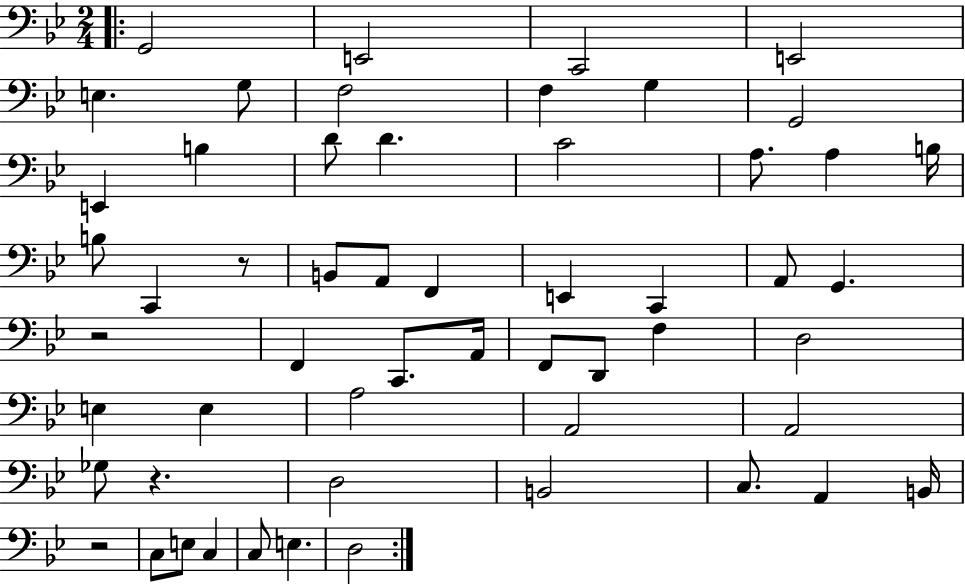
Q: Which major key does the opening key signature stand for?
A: Bb major